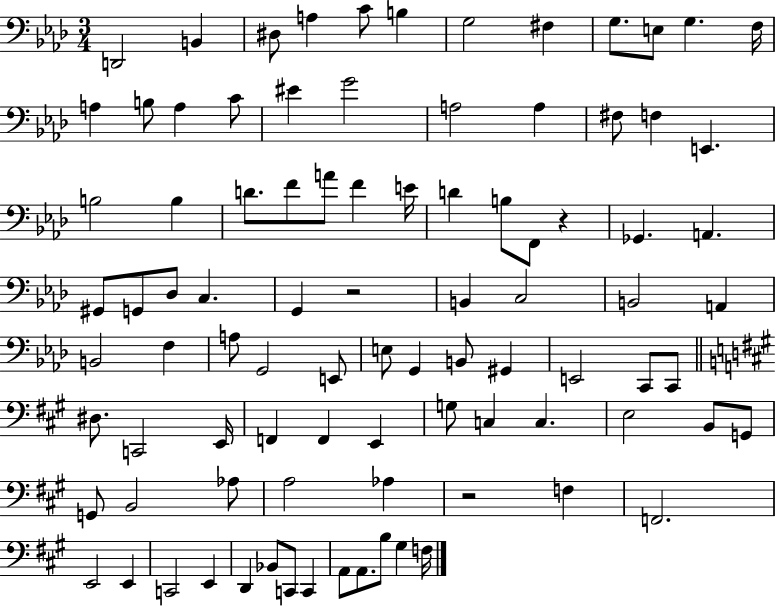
{
  \clef bass
  \numericTimeSignature
  \time 3/4
  \key aes \major
  d,2 b,4 | dis8 a4 c'8 b4 | g2 fis4 | g8. e8 g4. f16 | \break a4 b8 a4 c'8 | eis'4 g'2 | a2 a4 | fis8 f4 e,4. | \break b2 b4 | d'8. f'8 a'8 f'4 e'16 | d'4 b8 f,8 r4 | ges,4. a,4. | \break gis,8 g,8 des8 c4. | g,4 r2 | b,4 c2 | b,2 a,4 | \break b,2 f4 | a8 g,2 e,8 | e8 g,4 b,8 gis,4 | e,2 c,8 c,8 | \break \bar "||" \break \key a \major dis8. c,2 e,16 | f,4 f,4 e,4 | g8 c4 c4. | e2 b,8 g,8 | \break g,8 b,2 aes8 | a2 aes4 | r2 f4 | f,2. | \break e,2 e,4 | c,2 e,4 | d,4 bes,8 c,8 c,4 | a,8 a,8. b8 gis4 f16 | \break \bar "|."
}